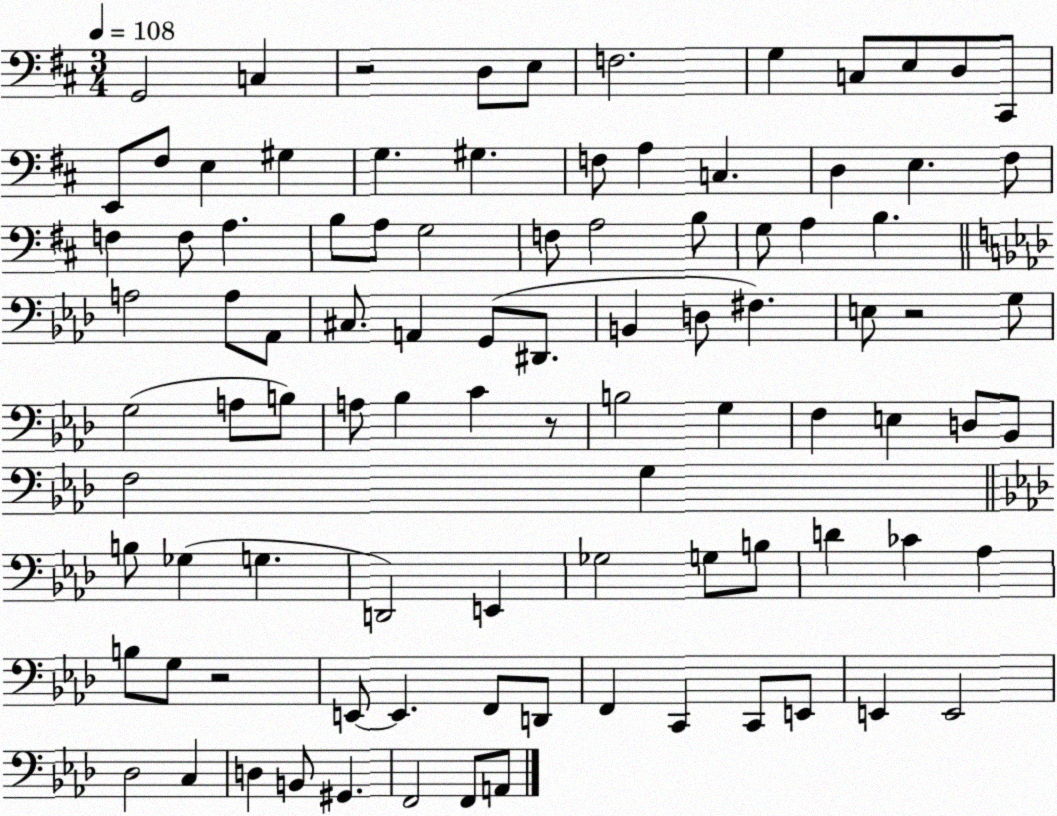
X:1
T:
M:3/4
L:1/8
Q:1/4=108
K:D clef=bass
G,,4 =C,2 | z4 D, E, | =F,6 | G,2 =C, E, D, ^C,, |
E,, F, E,2 ^G,2 | G,3 ^G,3 | =F, A,2 =C,3 | D,2 E,3 F, |
=F,2 =F, A,3 | B, A, G,4 | =F, A,4 B, | G, A,2 B,3 ||
K:Ab clef=bass
=A,4 =A, _A,, | ^C,3/2 =A,,2 (G,, ^D,,3/2 | =B,,2 =D, ^F,3) | =E, z4 G, |
(G,4 =A, =B,) | =A, B,2 C2 z | =B,4 G,2 | F,2 =E,2 =D, B,, |
F,4 G,2 ||
K:Ab clef=bass
=B, (_G,2 =G,3 | =D,,4) =E,,2 | _G,4 =G, =B, | =D2 _C2 A,2 |
=B, G, z4 | =E,,- =E,,3 F,, =D,, | F,,2 C,,2 C,, =E,, | =E,,2 =E,,4 |
D,4 C,2 | =D,2 =B,, ^G,,3 | F,,4 F,, =A,, |]